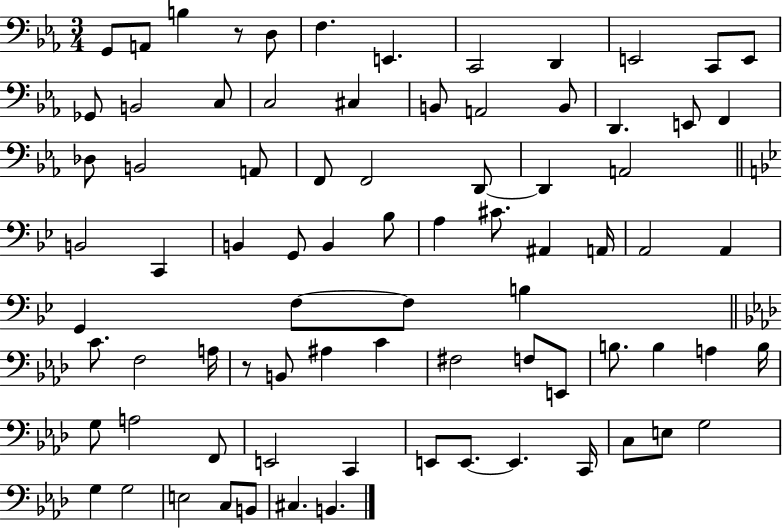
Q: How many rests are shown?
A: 2